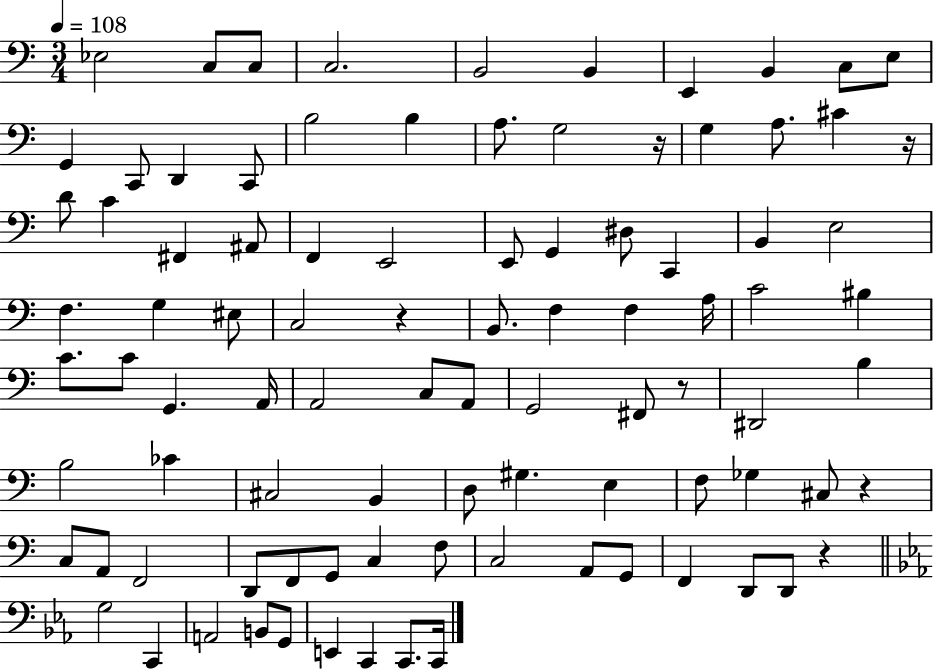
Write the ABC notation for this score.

X:1
T:
M:3/4
L:1/8
Q:1/4=108
K:C clef=bass
_E,4 C, C, | C,6 | B,,4 B,,2 | E,,2 B,,2 C, E, |
G,,2 C,, D,,2 C,, | B,4 B,2 | A,3/2 G,4 z/2 | G,2 A,3/2 ^C2 z/2 |
D C2 ^F,,2 ^A,, | F,,2 E,,4 | E,, G,,2 ^D, C,,2 | B,,2 E,4 |
F,3 G,2 ^E, | C,4 z2 | B,,3/2 F,2 F,2 A,/2 | C4 ^B,2 |
C3/2 C G,,3 A,,/2 | A,,4 C, A,, | G,,4 ^F,, z | ^D,,4 B,2 |
B,4 _C2 | ^C,4 B,,2 | D, ^G,3 E,2 | F, _G,2 ^C, z2 |
C, A,, F,,4 | D,, F,, G,, C,2 F, | C,4 A,, G,, | F,,2 D,, D,, z2 ||
K:Eb clef=bass
G,4 C,,2 | =A,,4 =B,, G,, | =E,,2 C,,2 C,,3/2 C,,/2 |]